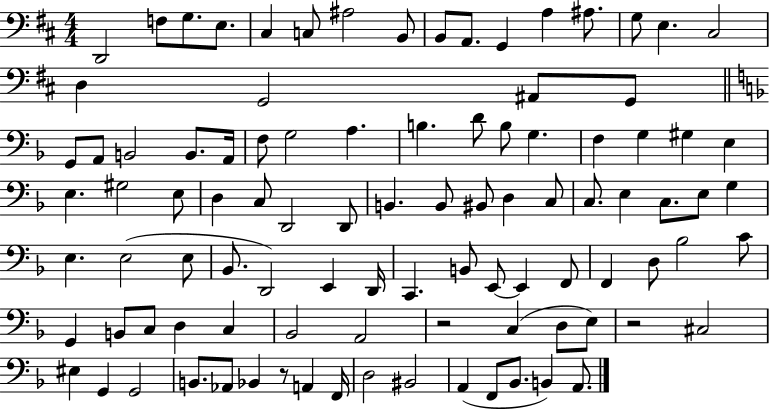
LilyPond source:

{
  \clef bass
  \numericTimeSignature
  \time 4/4
  \key d \major
  d,2 f8 g8. e8. | cis4 c8 ais2 b,8 | b,8 a,8. g,4 a4 ais8. | g8 e4. cis2 | \break d4 g,2 ais,8 g,8 | \bar "||" \break \key f \major g,8 a,8 b,2 b,8. a,16 | f8 g2 a4. | b4. d'8 b8 g4. | f4 g4 gis4 e4 | \break e4. gis2 e8 | d4 c8 d,2 d,8 | b,4. b,8 bis,8 d4 c8 | c8. e4 c8. e8 g4 | \break e4. e2( e8 | bes,8. d,2) e,4 d,16 | c,4. b,8 e,8~ e,4 f,8 | f,4 d8 bes2 c'8 | \break g,4 b,8 c8 d4 c4 | bes,2 a,2 | r2 c4( d8 e8) | r2 cis2 | \break eis4 g,4 g,2 | b,8. aes,8 bes,4 r8 a,4 f,16 | d2 bis,2 | a,4( f,8 bes,8. b,4) a,8. | \break \bar "|."
}